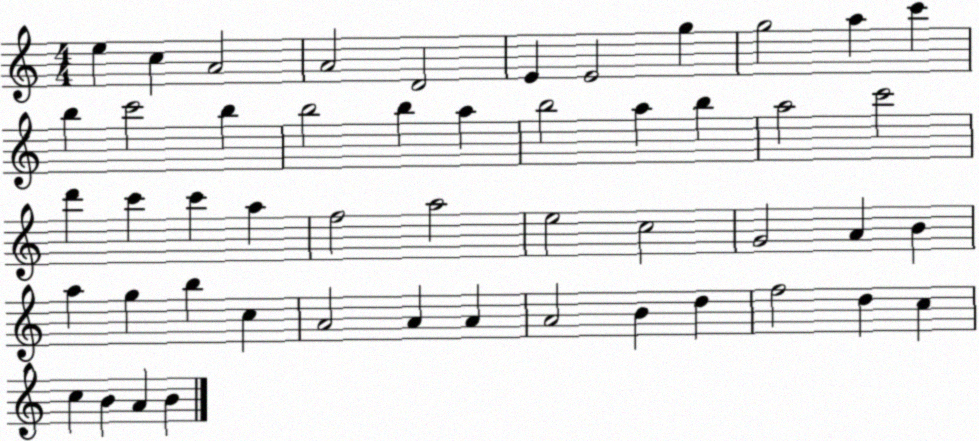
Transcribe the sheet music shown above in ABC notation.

X:1
T:
M:4/4
L:1/8
K:C
e2 c2 A4 | A4 D4 | E2 E4 g2 | g4 a2 c'2 |
b2 c'4 b2 | b4 b2 a2 | b4 a2 b2 | a4 c'4 |
d'2 c'2 c'2 a2 | f4 a4 | e4 c4 | G4 A2 B2 |
a2 g2 b2 c2 | A4 A2 A2 | A4 B2 d2 | f4 d2 c2 |
c2 B2 A2 B2 |]